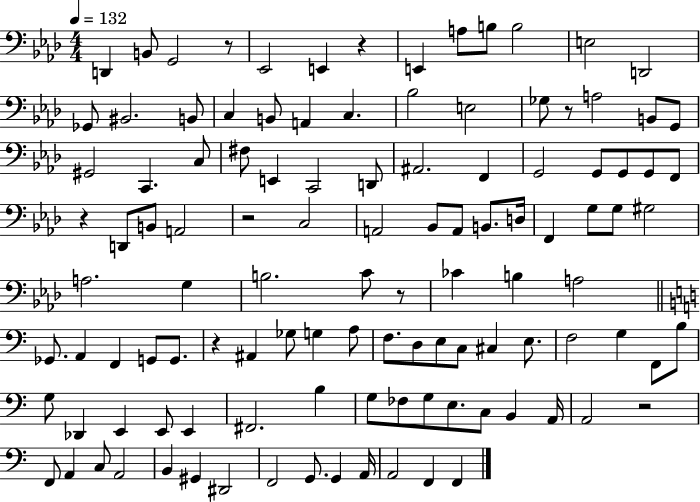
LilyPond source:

{
  \clef bass
  \numericTimeSignature
  \time 4/4
  \key aes \major
  \tempo 4 = 132
  d,4 b,8 g,2 r8 | ees,2 e,4 r4 | e,4 a8 b8 b2 | e2 d,2 | \break ges,8 bis,2. b,8 | c4 b,8 a,4 c4. | bes2 e2 | ges8 r8 a2 b,8 g,8 | \break gis,2 c,4. c8 | fis8 e,4 c,2 d,8 | ais,2. f,4 | g,2 g,8 g,8 g,8 f,8 | \break r4 d,8 b,8 a,2 | r2 c2 | a,2 bes,8 a,8 b,8. d16 | f,4 g8 g8 gis2 | \break a2. g4 | b2. c'8 r8 | ces'4 b4 a2 | \bar "||" \break \key a \minor ges,8. a,4 f,4 g,8 g,8. | r4 ais,4 ges8 g4 a8 | f8. d8 e8 c8 cis4 e8. | f2 g4 f,8 b8 | \break g8 des,4 e,4 e,8 e,4 | fis,2. b4 | g8 fes8 g8 e8. c8 b,4 a,16 | a,2 r2 | \break f,8 a,4 c8 a,2 | b,4 gis,4 dis,2 | f,2 g,8. g,4 a,16 | a,2 f,4 f,4 | \break \bar "|."
}